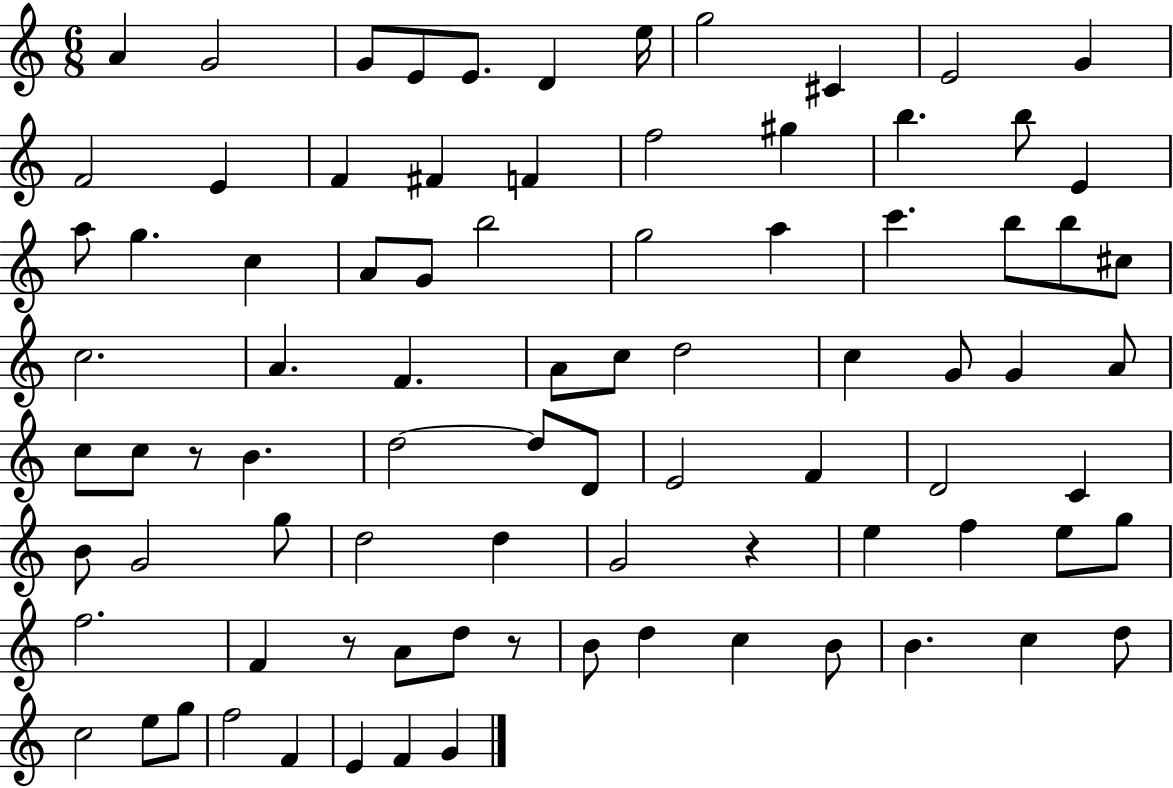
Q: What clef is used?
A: treble